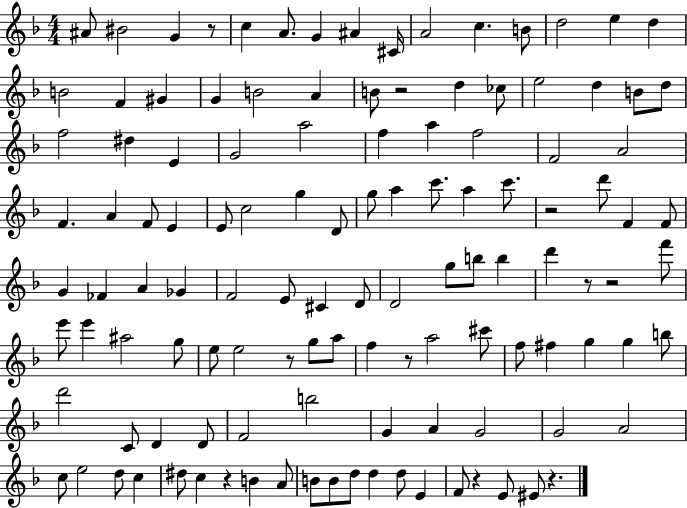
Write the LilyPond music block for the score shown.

{
  \clef treble
  \numericTimeSignature
  \time 4/4
  \key f \major
  ais'8 bis'2 g'4 r8 | c''4 a'8. g'4 ais'4 cis'16 | a'2 c''4. b'8 | d''2 e''4 d''4 | \break b'2 f'4 gis'4 | g'4 b'2 a'4 | b'8 r2 d''4 ces''8 | e''2 d''4 b'8 d''8 | \break f''2 dis''4 e'4 | g'2 a''2 | f''4 a''4 f''2 | f'2 a'2 | \break f'4. a'4 f'8 e'4 | e'8 c''2 g''4 d'8 | g''8 a''4 c'''8. a''4 c'''8. | r2 d'''8 f'4 f'8 | \break g'4 fes'4 a'4 ges'4 | f'2 e'8 cis'4 d'8 | d'2 g''8 b''8 b''4 | d'''4 r8 r2 f'''8 | \break e'''8 e'''4 ais''2 g''8 | e''8 e''2 r8 g''8 a''8 | f''4 r8 a''2 cis'''8 | f''8 fis''4 g''4 g''4 b''8 | \break d'''2 c'8 d'4 d'8 | f'2 b''2 | g'4 a'4 g'2 | g'2 a'2 | \break c''8 e''2 d''8 c''4 | dis''8 c''4 r4 b'4 a'8 | b'8 b'8 d''8 d''4 d''8 e'4 | f'8 r4 e'8 eis'8 r4. | \break \bar "|."
}